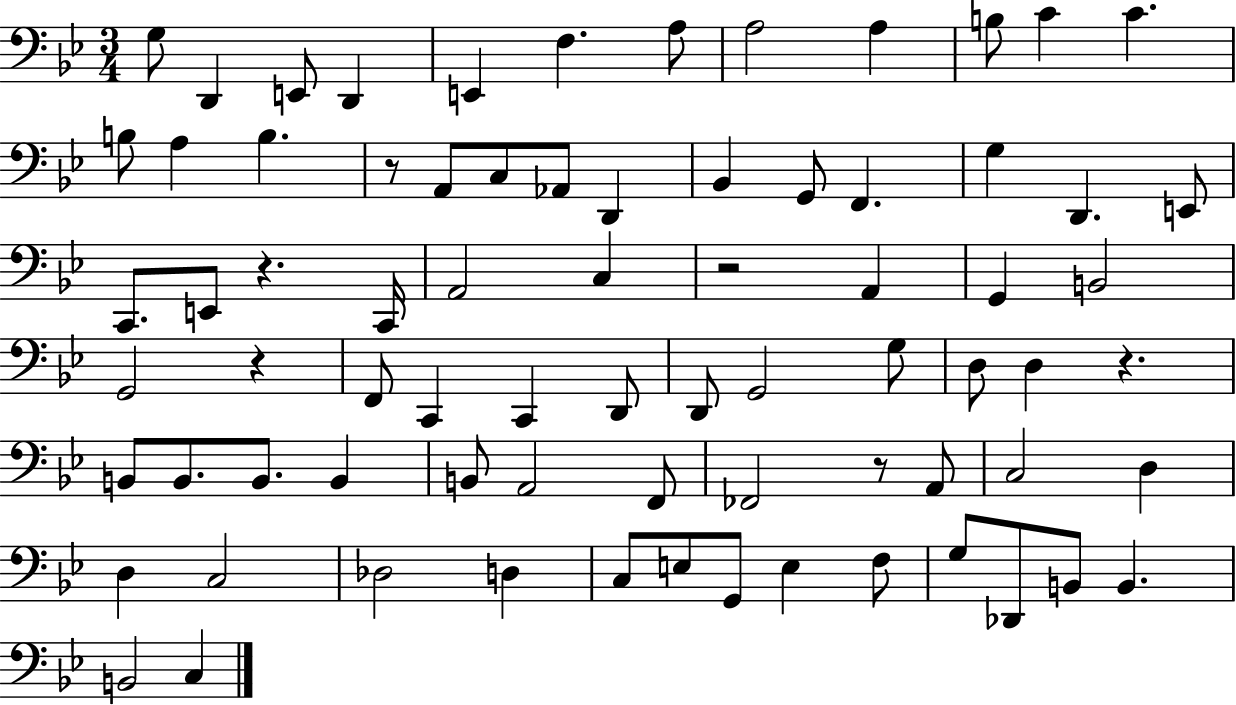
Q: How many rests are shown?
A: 6